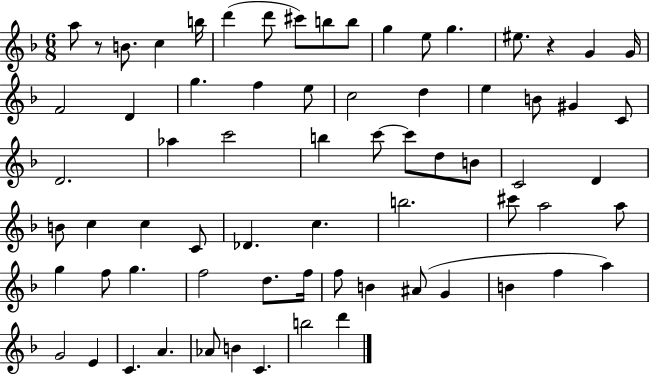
X:1
T:
M:6/8
L:1/8
K:F
a z =B3/2 c2 =b/2 | (d'2 d' ^c') =b =b | g2 e g3 | ^e3/2 z2 G2 G/2 |
F4 D2 | g3 f2 e | c4 d2 | e2 =B ^G2 C |
D6 | _a2 c'4 | =b2 c'- c' d =B | C4 D2 |
=B c2 c2 C | _D3 c3 | =b6 | ^c' a4 a |
g2 f g3 | f4 d3/2 f/2 | f =B2 (^A G2 | =B2 f2 a2) |
G4 E2 | C3 A3 | _A =B2 C3 | =b4 d'2 |]